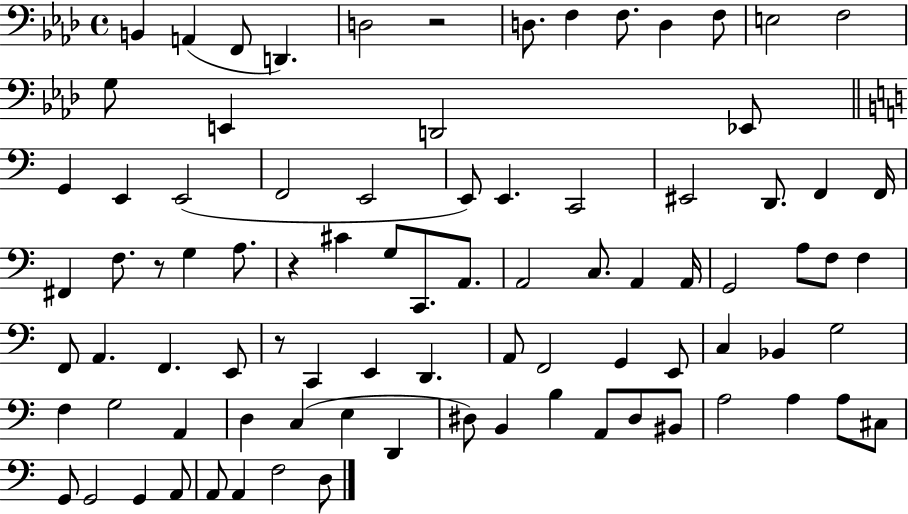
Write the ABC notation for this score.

X:1
T:
M:C
L:1/8
K:Ab clef=bass
=B,,2 (=A,,2 F,, =D,,3) | =D,4 z4 | =D,3/2 F,2 F,3/2 =D,2 F, | =E,4 F,4 |
G, =E,,2 =D,,4 _E,, ||
K:Am clef=bass
G,,2 E,,2 (E,,4 | F,,4 E,,4 | E,,) E,,3 C,,4 | ^E,,4 D,,3/2 F,,2 F,,/2 |
^F,,2 =F,3/2 z G,2 A,3/2 | z2 ^C2 G, =C,,3/2 A,,3/2 | A,,4 C,3/2 A,,2 A,,/2 | G,,4 A, F, F,2 |
F,, A,,3 F,,3 E,, | z C,,2 E,,2 D,,3 | A,, F,,4 G,,2 E,, | C,2 _B,,2 G,4 |
F,2 G,4 A,,2 | D,2 (C,2 E,2 D,,2 | ^D,) B,,2 B,2 A,, ^D, ^B,, | A,4 A,2 A, ^C, |
G,, G,,4 G,,2 A,, | A,, A,,2 F,4 D, |]